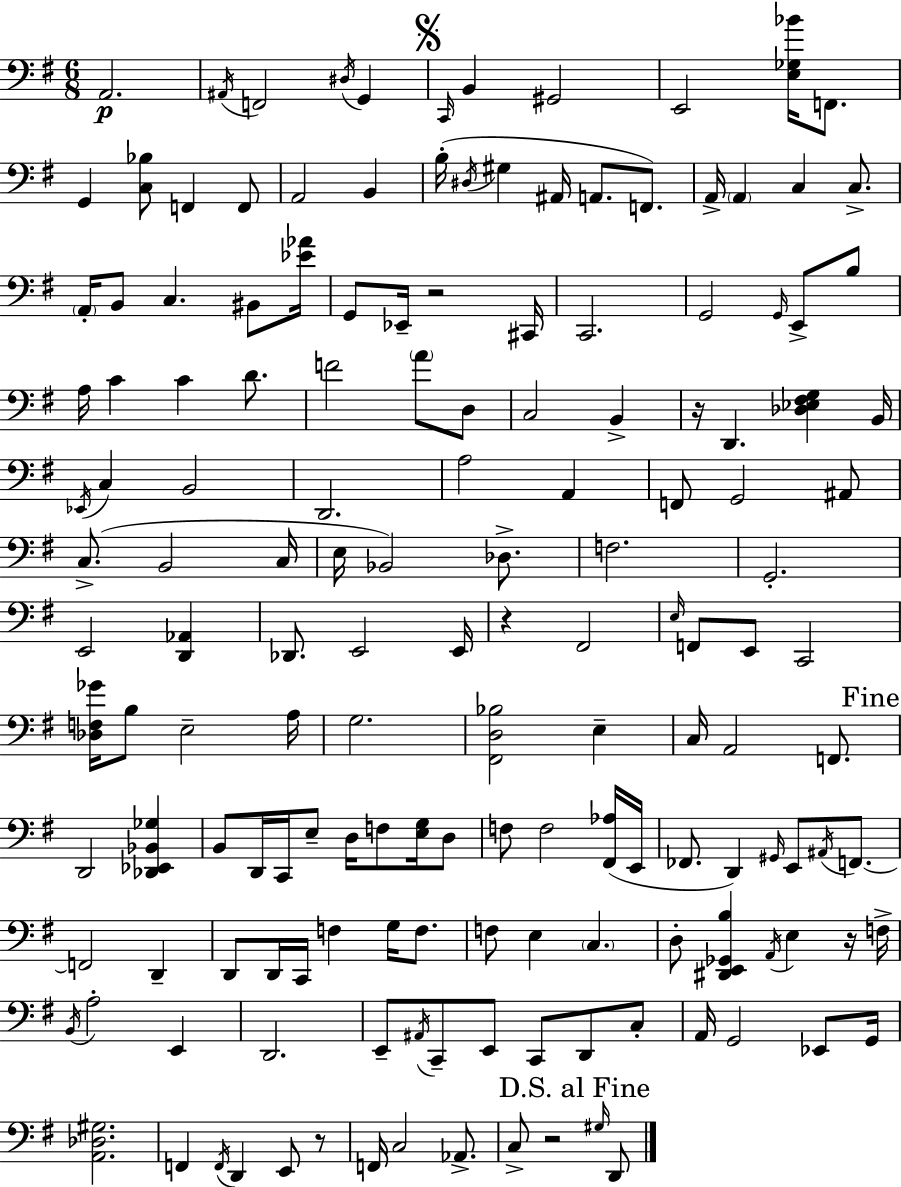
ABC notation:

X:1
T:
M:6/8
L:1/8
K:Em clef=bass
!p!A,,6 | {/^A,,/2} =F,,4 {/^D,/2} G,,2 !segno!| {C,,/2} B,,2 ^G,,4 | E,,4 [E,_G,_B]/2 =F,,3/2 |
G,,2 [C,_B,] =F,,2 =F,, | A,,4 B,,2 | (.B,/2 {/^D,/2} ^G,2 ^A,,/2 =A,,3/2 =F,,3/2) | !accent!A,,/2 A,,2 C,2 !accent!C,3/2 |
.A,,/2 B,, C,3 ^B,, [_E_A]/2 | G,, !tenuto!_E,,/2 z4 ^C,,/2 | C,,6 | G,,4 {G,,/2} !accent!E,, B, |
A,/2 C2 C2 D3/2 | =F4 A D, | C,4 !accent!B,,2 | z/2 D,,3 [_D,_E,F,G,]2 B,,/2 |
{/_E,,/2} C,2 B,,4 | D,,6 | A,4 A,,2 | =F,, G,,4 ^A,, |
(!accent!C,3/2 B,,4 C,/2 | E,/2 _B,,4) !accent!_D,3/2 | =F,6 | .G,,6 |
E,,4 [D,,_A,,]2 | _D,,3/2 E,,4 E,,/2 | z2 F,,4 | {E,/2} =F,, E,, C,,4 |
[_D,=F,_G]/2 B, !tenuto!E,4 A,/2 | G,6 | [F,,D,_B,]4 !tenuto!E,2 | C,/2 A,,4 =F,,3/2 "^Fine"|
D,,4 [_D,,_E,,_B,,_G,]2 | B,, D,,/2 C,,/2 !tenuto!E, D,/2 =F, [E,G,]/2 D, | =F, =F,4 ([^F,,_A,]/2 E,,/2 | _F,,3/2 D,,2) {^G,,/2} E,, {/^A,,/2} =F,,3/2- |
=F,,4 !tenuto!D,,2 | D,, D,,/2 C,,/2 =F,2 G,/2 =F,3/2 | =F, E,2 C,3 | .D, [^D,,E,,_G,,B,]2 {/A,,/2} E,2 z/2 !accent!=F,/2 |
{/B,,/2} .A,4 E,,2 | D,,6 | !tenuto!E,, {/^A,,/2} !tenuto!C,, E,, C,, D,, .C, | A,,/2 G,,4 _E,, G,,/2 |
[A,,_D,^G,]6 | =F,,2 {/=F,,/2} D,,2 E,, z | =F,,/2 C,4 !accent!_A,,3/2 | !accent!C, z4 {^G,/2} D,, "^D.S. al Fine"|]